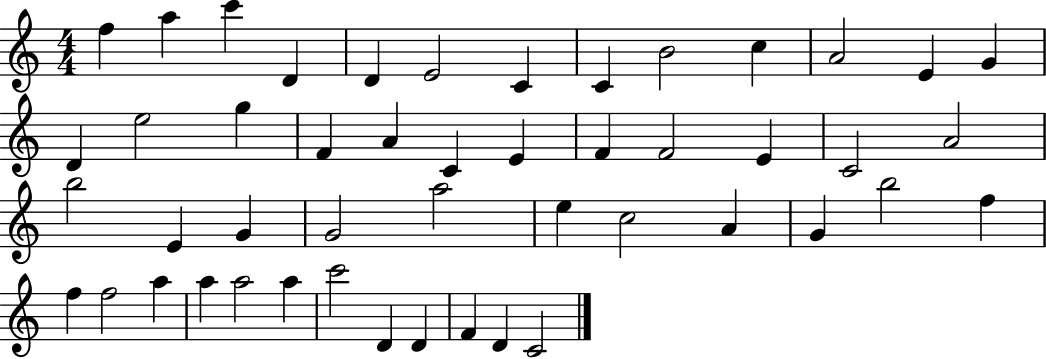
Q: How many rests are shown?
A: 0